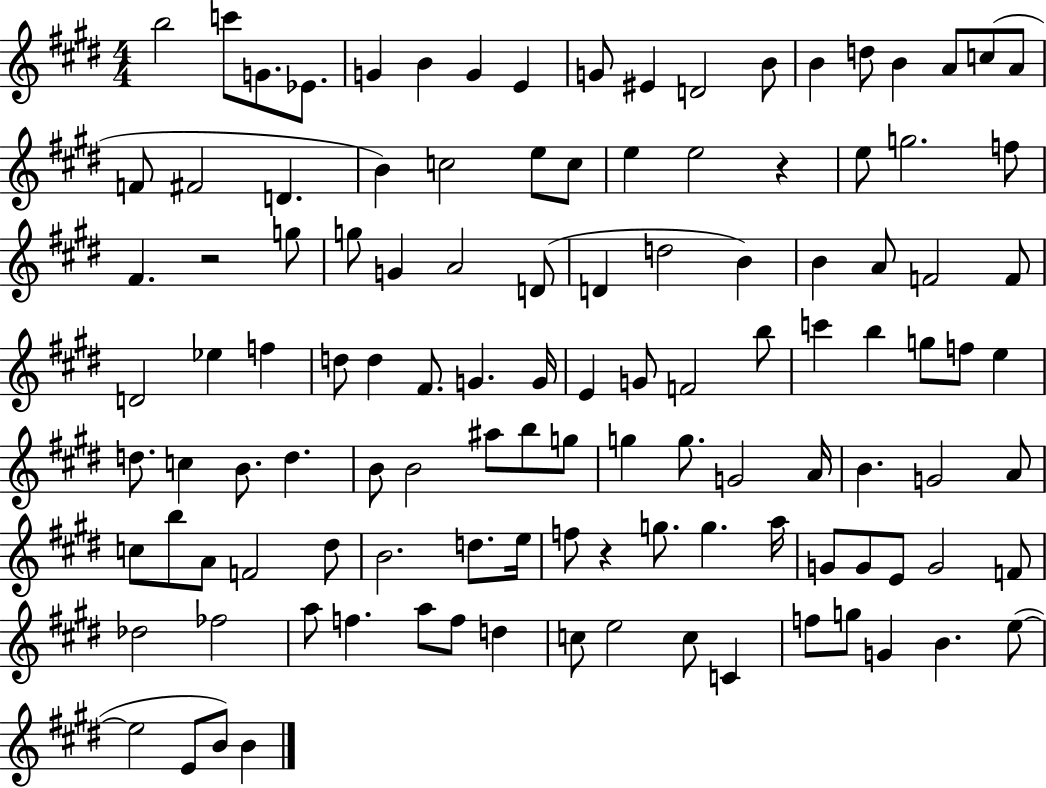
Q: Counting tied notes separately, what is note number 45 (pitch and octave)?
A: Eb5